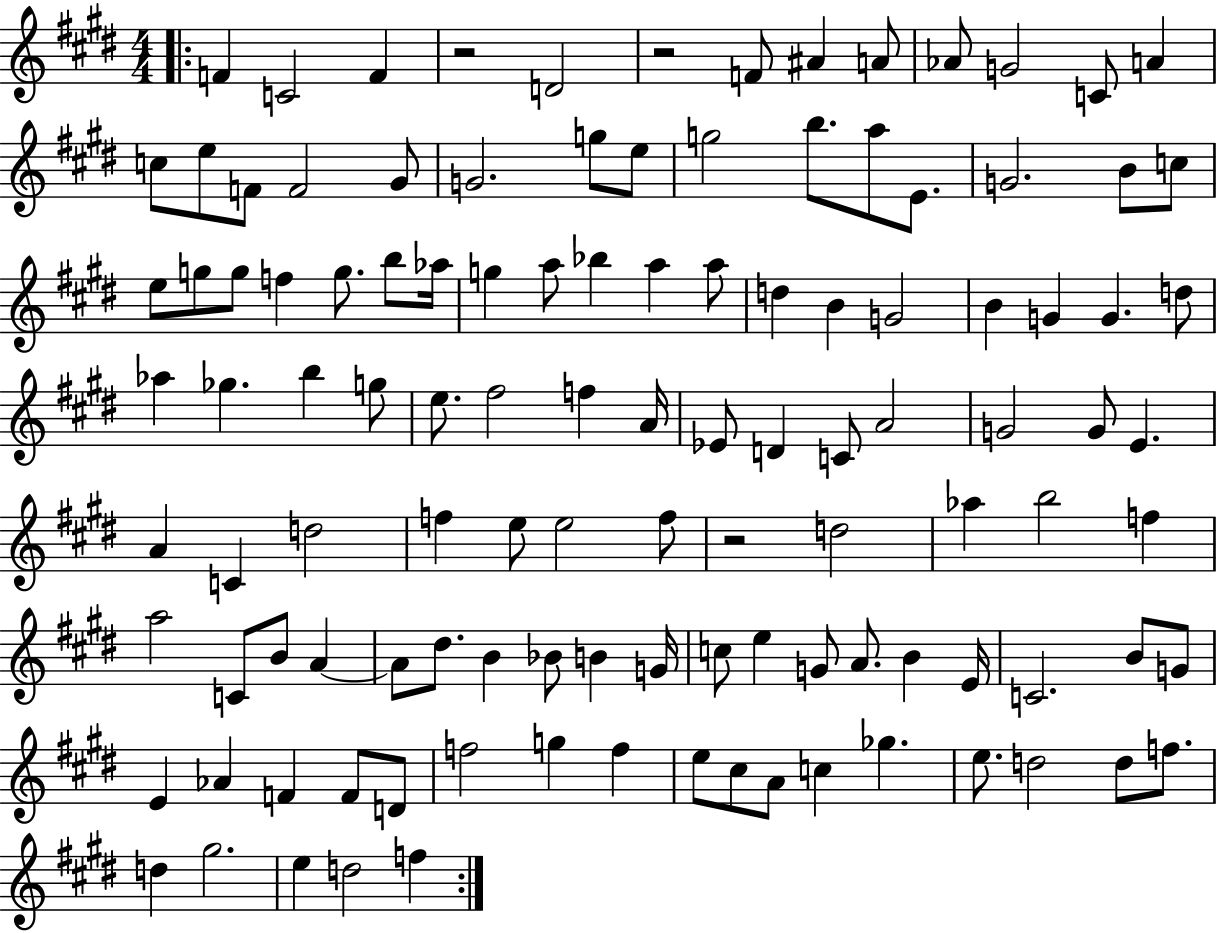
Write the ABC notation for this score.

X:1
T:
M:4/4
L:1/8
K:E
|: =F2 =C4 =F2 | z4 =D4 | z4 =F ^A2 =A | _A =G4 =C =A2 |
=c e =F =F4 G | =G6 =g e | =g4 b3/2 a E3/2 | =G6 B =c |
e =g =g =f2 =g3/2 b _a/2 | =g2 a _b2 a2 a | =d2 B2 =G4 | B2 =G2 =G3 =d |
_a2 _g3 b2 =g | e3/2 f4 =f2 A/2 | _E =D2 =C A4 | =G4 =G E3 |
A2 =C2 =d4 | =f2 e e4 =f | z4 =d4 | _a2 b4 =f2 |
a4 =C B A2- | A d3/2 B2 _B =B2 =G/2 | =c e2 =G A3/2 B2 E/2 | =C6 B =G |
E2 _A2 =F2 =F =D | =f4 =g2 =f2 | e c A =c2 _g3 | e3/2 =d4 =d =f3/2 |
=d2 g6 | e2 =d4 =f2 :|